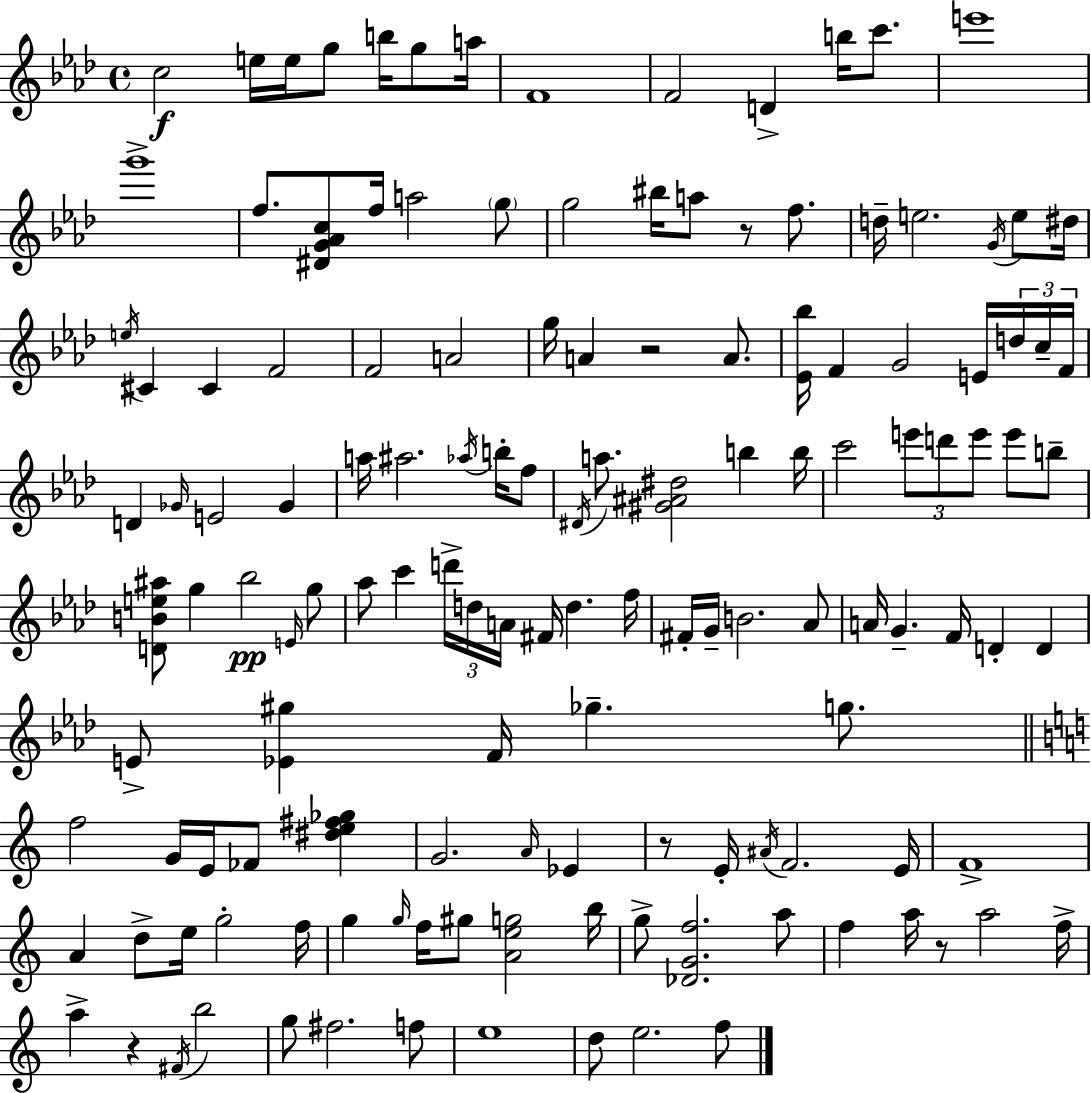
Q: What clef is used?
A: treble